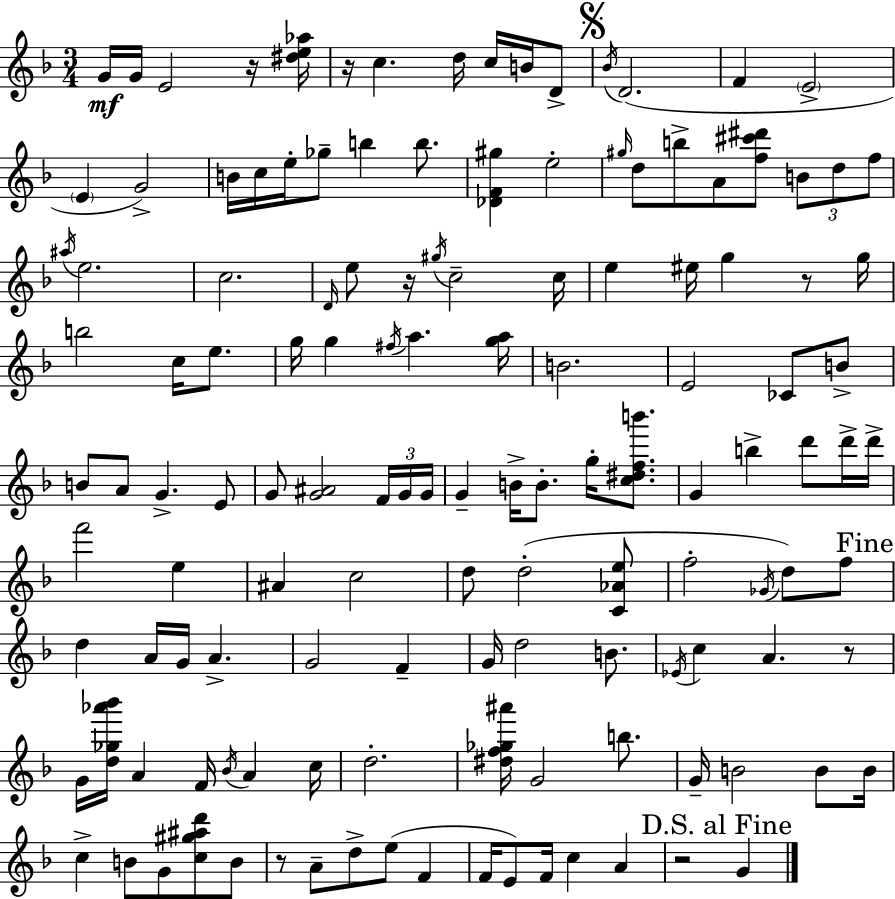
G4/s G4/s E4/h R/s [D#5,E5,Ab5]/s R/s C5/q. D5/s C5/s B4/s D4/e {Bb4/s} D4/h. F4/q E4/h E4/q G4/h B4/s C5/s E5/s Gb5/e B5/q B5/e. [Db4,F4,G#5]/q E5/h {G#5/s} D5/e B5/e A4/e [F5,C#6,D#6]/e 3(B4/e D5/e F5/e) {A#5/s} E5/h. C5/h. {D4/s} E5/e R/s {G#5/s} C5/h C5/s E5/q E#5/s G5/q R/e G5/s B5/h C5/s E5/e. G5/s G5/q {F#5/s} A5/q. [G5,A5]/s B4/h. E4/h Cb4/e B4/e B4/e A4/e G4/q. E4/e G4/e [G4,A#4]/h 3(F4/s G4/s G4/s) G4/q B4/s B4/e. G5/s [C5,D#5,F5,B6]/e. G4/q B5/q D6/e D6/s D6/s F6/h E5/q A#4/q C5/h D5/e D5/h [C4,Ab4,E5]/e F5/h {Gb4/s} D5/e F5/e D5/q A4/s G4/s A4/q. G4/h F4/q G4/s D5/h B4/e. {Eb4/s} C5/q A4/q. R/e G4/s [D5,Gb5,Ab6,Bb6]/s A4/q F4/s {Bb4/s} A4/q C5/s D5/h. [D#5,F5,Gb5,A#6]/s G4/h B5/e. G4/s B4/h B4/e B4/s C5/q B4/e G4/e [C5,G#5,A#5,D6]/e B4/e R/e A4/e D5/e E5/e F4/q F4/s E4/e F4/s C5/q A4/q R/h G4/q